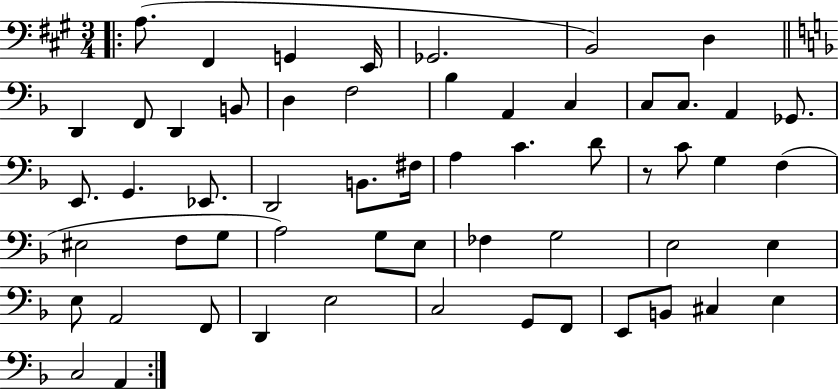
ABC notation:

X:1
T:
M:3/4
L:1/8
K:A clef=bass
|: (A,3/2 F,,2 =G,,2 E,,/2 | _G,,6 | B,,4) D,2 ||
K:F clef=bass
D,,2 F,, D,,2 =B,, | D,2 F,4 | B,2 A,,2 C,2 | C, C,3/2 A,,2 _G,,3/2 |
E,,3/2 G,,3 _E,,3/2 | D,,4 =B,,3/2 ^F,/2 | A,2 C3 D | z C G,2 (F,2 |
^E,4 F, G, | A,4) G, E, | _F,2 G,4 | E,4 E,2 |
E, A,,4 F,, | D,,2 E,4 | C,4 G,, F,, | E,, =B,, ^C,2 E,2 |
C,4 A,,2 :|